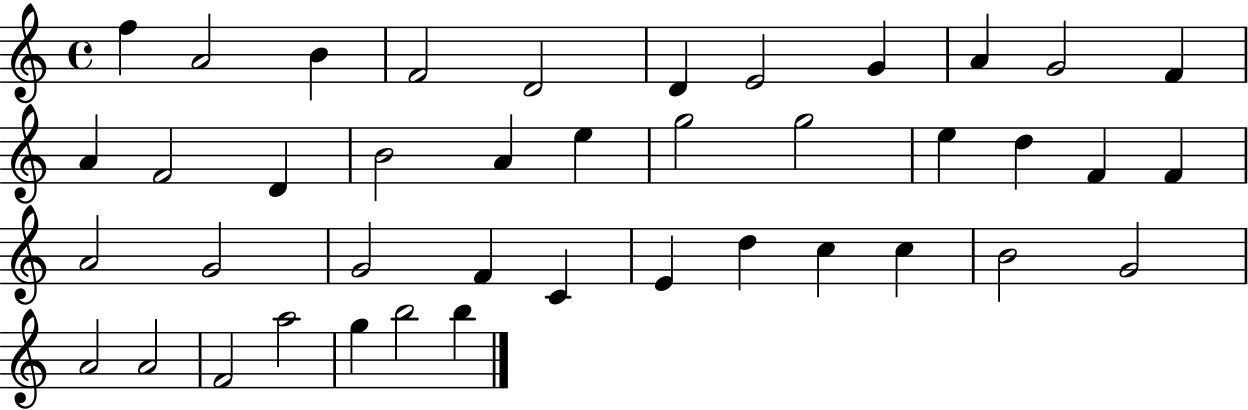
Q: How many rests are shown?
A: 0